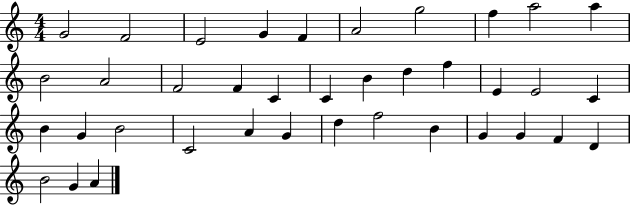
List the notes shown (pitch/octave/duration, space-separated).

G4/h F4/h E4/h G4/q F4/q A4/h G5/h F5/q A5/h A5/q B4/h A4/h F4/h F4/q C4/q C4/q B4/q D5/q F5/q E4/q E4/h C4/q B4/q G4/q B4/h C4/h A4/q G4/q D5/q F5/h B4/q G4/q G4/q F4/q D4/q B4/h G4/q A4/q